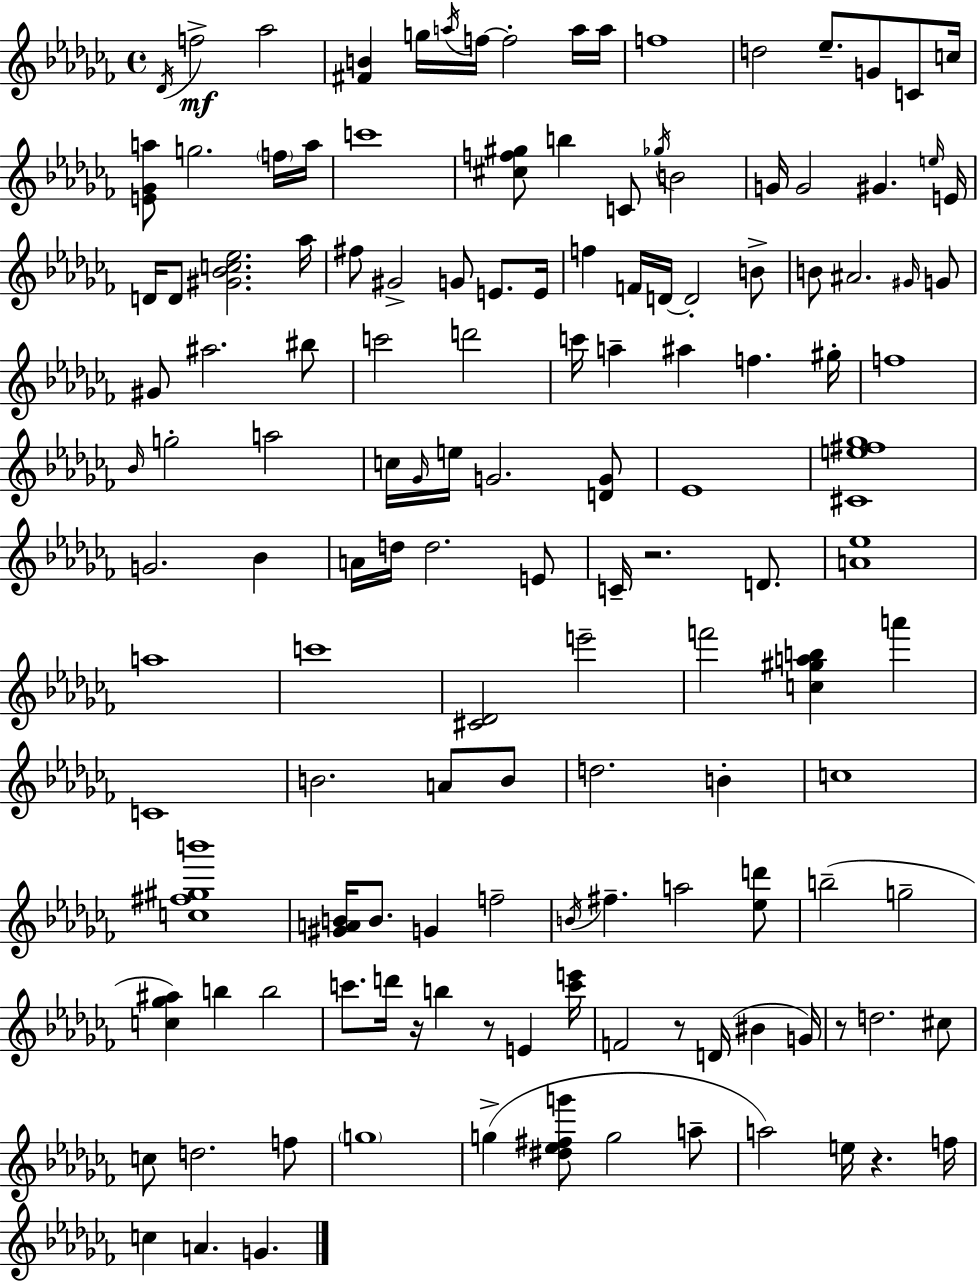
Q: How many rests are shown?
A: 6